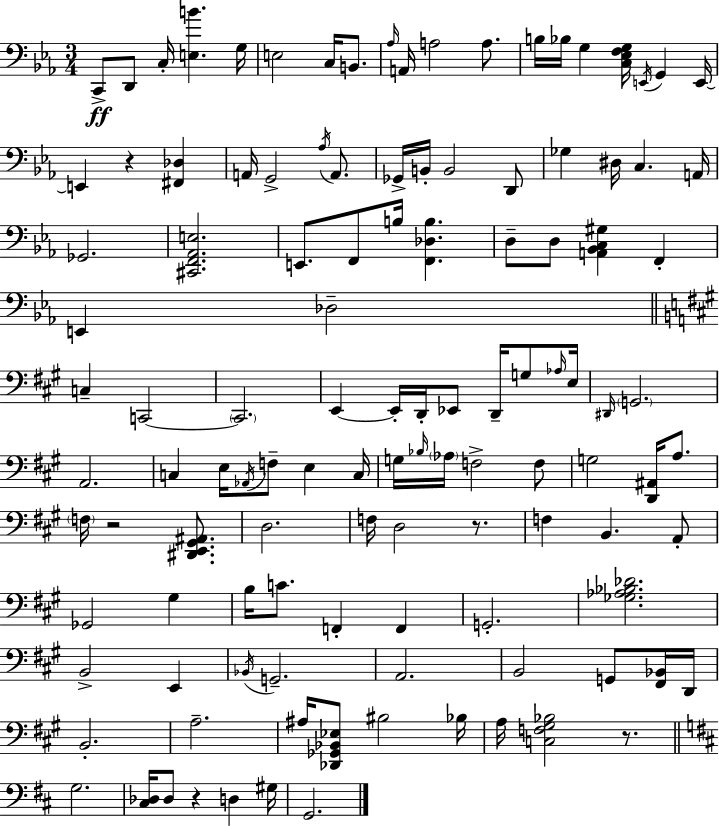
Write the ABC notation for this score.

X:1
T:
M:3/4
L:1/8
K:Eb clef=bass
!ff!!accent!C,, D,, .C,/2 [=E,=B]3 G,/2 | =E,4 C,/2 =B,,3/2 | {A,/2} =A,,/2 =A,4 =A,3/2 | =B,/2 _B,/2 G,2 [C,E,F,G,]/2 {/=E,,/2} G,,2 =E,,/2- |
=E,,2 z2 [^F,,_D,]2 | =A,,/2 !accent!G,,4 {/_A,/2} =A,,3/2 | !accent!_G,,/2 .=B,,/2 =B,,4 D,, | _G,2 ^D,/2 C,3 =A,,/2 |
_G,,6 | [^C,,F,,A,,=E,]6 | =E,,3/2 F,, =B,/2 [F,,_D,=B,]3 | !tenuto!D, D, [=A,,B,,C,^G,]2 .F,,2 |
=E,,2 !tenuto!_D,4 ||
K:A clef=bass
!tenuto!=C,2 =C,,4- | =C,,6 | E,,2- .E,,/2 .D,,/2 _E,, !tenuto!D,,/2 =G, {_A,/2} =E,/2 | {^D,,/2} =G,,6 |
A,,6 | =C,2 E,/2 {/_A,,/2} !tenuto!=F, E,2 =C,/2 | =G,/2 {_B,/2} _A,/2 !accent!=F,4 =F, | =G,4 [D,,^A,,]/2 =A,3/2 |
=F,/2 z4 [^D,,E,,G,,^A,,]3/2 | D,6 | =F,/2 D,4 z3/2 | =F,2 B,,3 .A,, |
_G,,4 ^G,2 | B,/2 =C3/2 .=F,,2 =F,,2 | .=G,,6 | [_G,_A,_B,_D]6 |
!accent!B,,4 E,,2 | {/_B,,/2} !tenuto!=G,,6 | A,,6 | B,,4 =G,, [F,,_B,,]/2 D,,/2 |
.B,,6 | !tenuto!A,6 | ^A,/2 [_D,,_G,,_B,,_E,] ^B,4 _B,/2 | A,/2 [=C,=F,G,_B,]4 z3/2 ||
K:D clef=bass
G,6 | [C,_D,]/2 _D, z2 =D,2 ^G,/2 | G,,6 |]